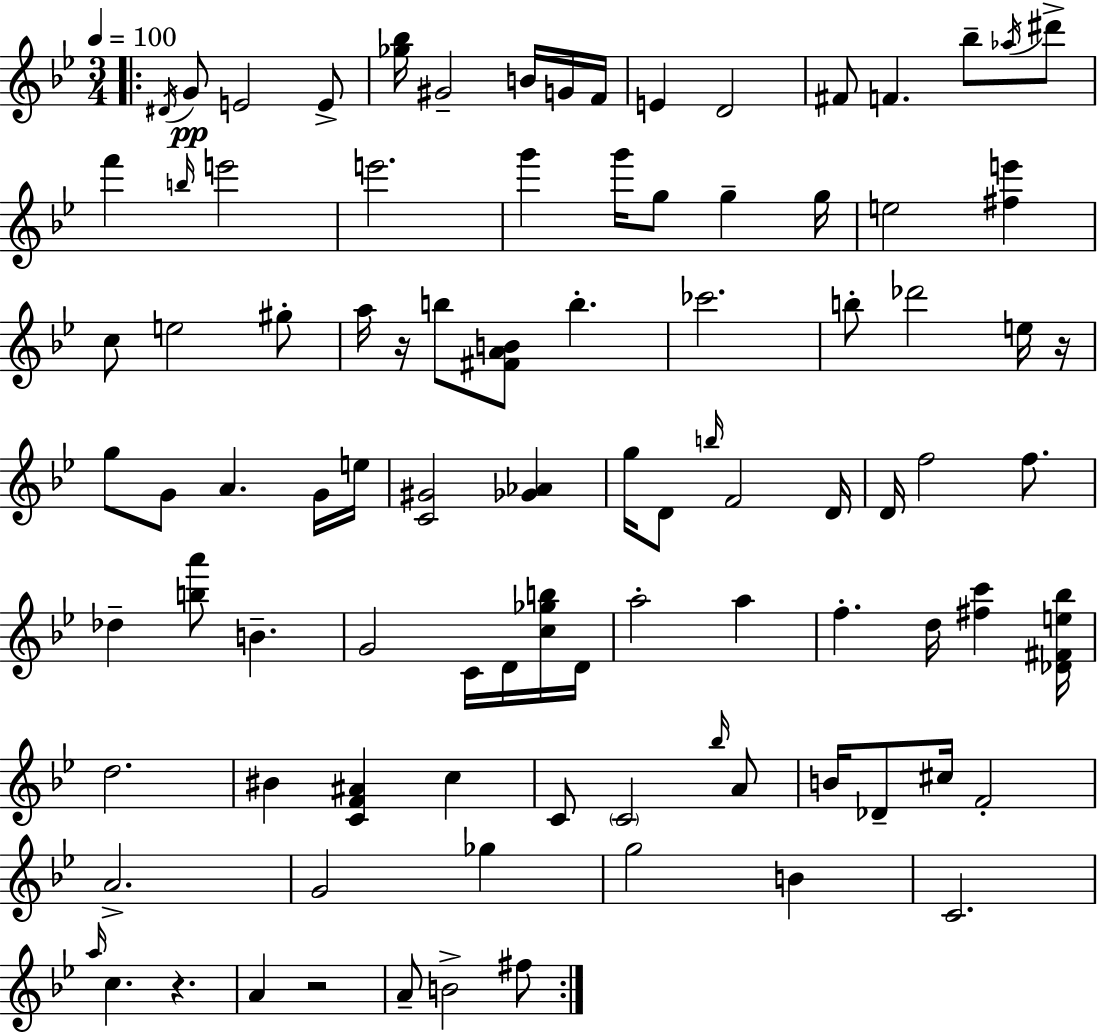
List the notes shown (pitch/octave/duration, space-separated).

{D#4/s} G4/e E4/h E4/e [Gb5,Bb5]/s G#4/h B4/s G4/s F4/s E4/q D4/h F#4/e F4/q. Bb5/e {Ab5/s} D#6/e F6/q {B5/s} E6/h E6/h. G6/q G6/s G5/e G5/q G5/s E5/h [F#5,E6]/q C5/e E5/h G#5/e A5/s R/s B5/e [F#4,A4,B4]/e B5/q. Cb6/h. B5/e Db6/h E5/s R/s G5/e G4/e A4/q. G4/s E5/s [C4,G#4]/h [Gb4,Ab4]/q G5/s D4/e {B5/s} F4/h D4/s D4/s F5/h F5/e. Db5/q [B5,A6]/e B4/q. G4/h C4/s D4/s [C5,Gb5,B5]/s D4/s A5/h A5/q F5/q. D5/s [F#5,C6]/q [Db4,F#4,E5,Bb5]/s D5/h. B#4/q [C4,F4,A#4]/q C5/q C4/e C4/h {Bb5/s} A4/e B4/s Db4/e C#5/s F4/h A4/h. G4/h Gb5/q G5/h B4/q C4/h. {A5/s} C5/q. R/q. A4/q R/h A4/e B4/h F#5/e